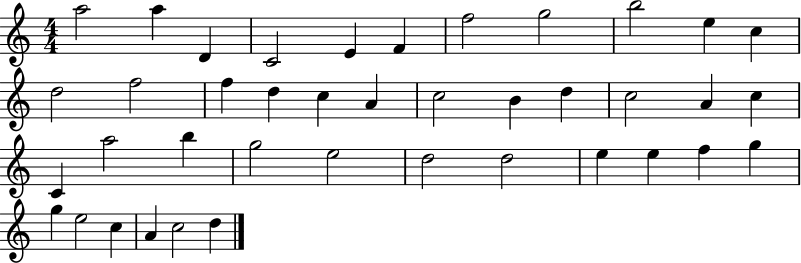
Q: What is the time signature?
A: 4/4